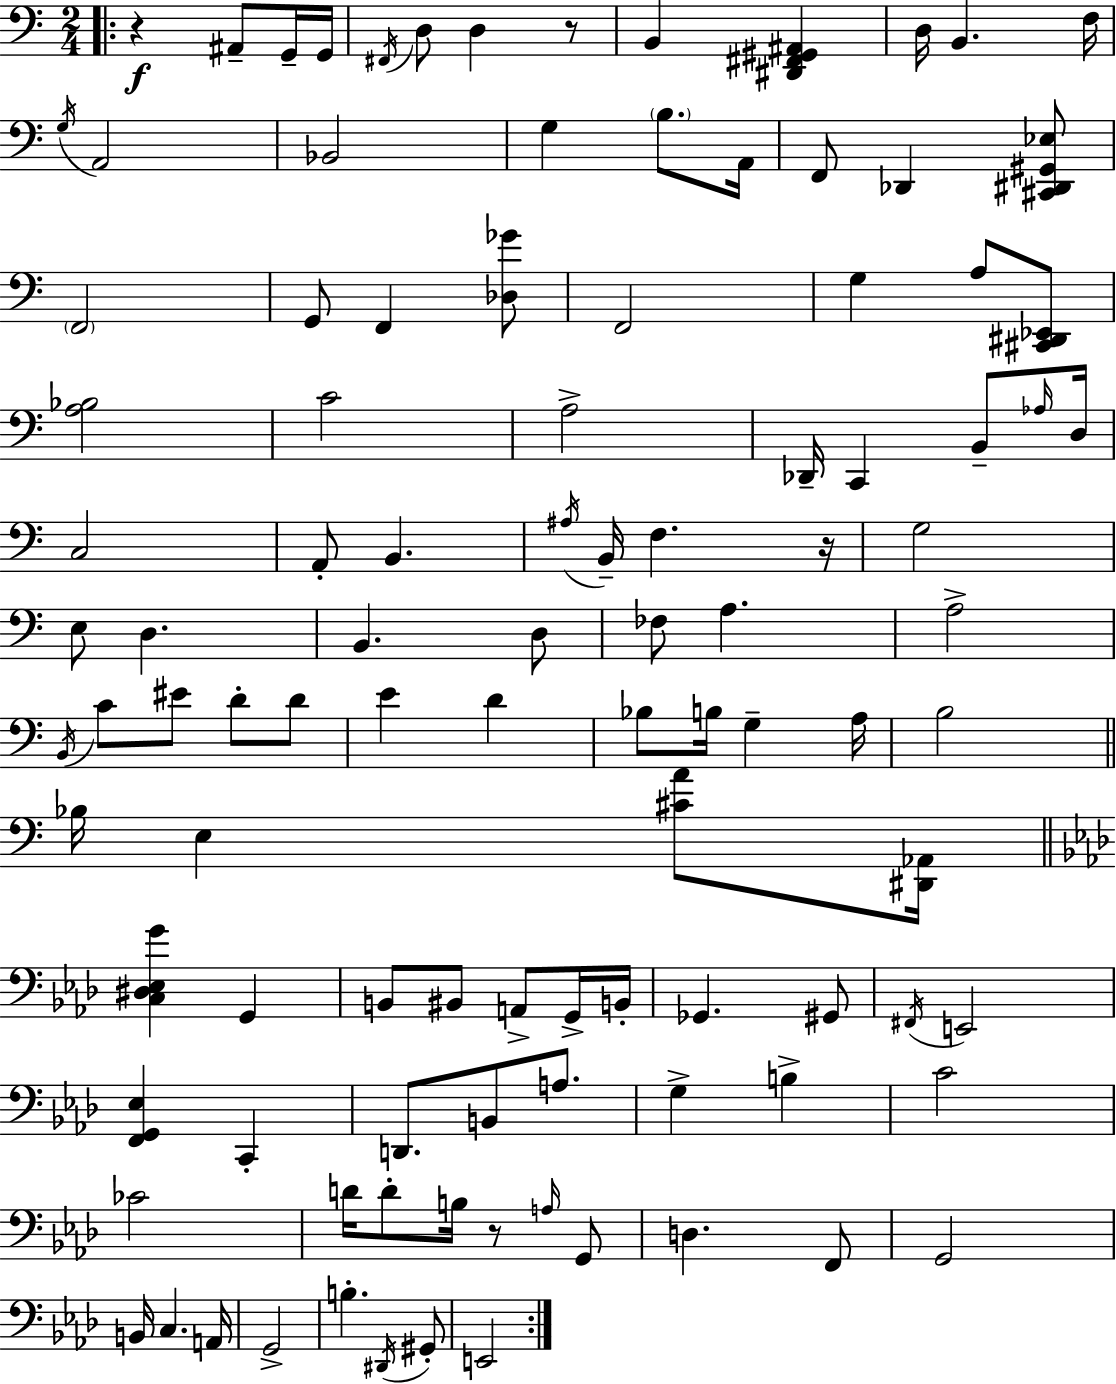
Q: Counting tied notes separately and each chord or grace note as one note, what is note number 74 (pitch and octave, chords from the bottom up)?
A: Gb2